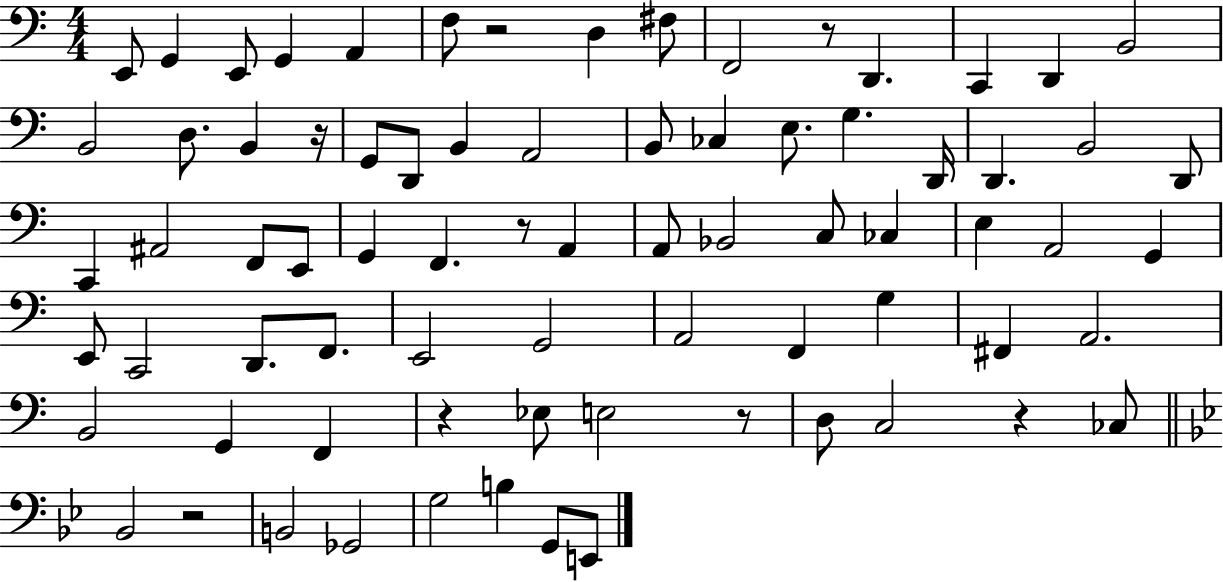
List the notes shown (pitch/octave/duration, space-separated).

E2/e G2/q E2/e G2/q A2/q F3/e R/h D3/q F#3/e F2/h R/e D2/q. C2/q D2/q B2/h B2/h D3/e. B2/q R/s G2/e D2/e B2/q A2/h B2/e Cb3/q E3/e. G3/q. D2/s D2/q. B2/h D2/e C2/q A#2/h F2/e E2/e G2/q F2/q. R/e A2/q A2/e Bb2/h C3/e Cb3/q E3/q A2/h G2/q E2/e C2/h D2/e. F2/e. E2/h G2/h A2/h F2/q G3/q F#2/q A2/h. B2/h G2/q F2/q R/q Eb3/e E3/h R/e D3/e C3/h R/q Cb3/e Bb2/h R/h B2/h Gb2/h G3/h B3/q G2/e E2/e